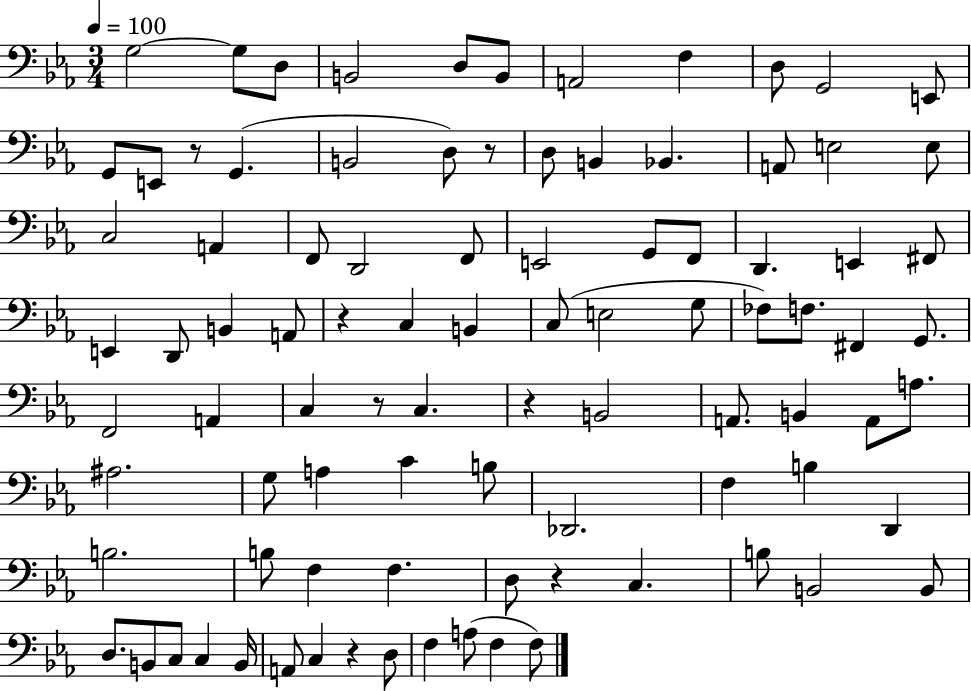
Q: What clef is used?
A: bass